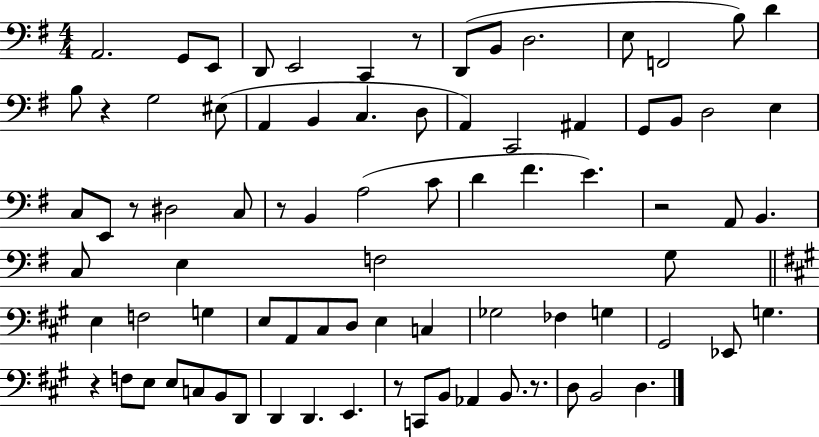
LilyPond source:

{
  \clef bass
  \numericTimeSignature
  \time 4/4
  \key g \major
  a,2. g,8 e,8 | d,8 e,2 c,4 r8 | d,8( b,8 d2. | e8 f,2 b8) d'4 | \break b8 r4 g2 eis8( | a,4 b,4 c4. d8 | a,4) c,2 ais,4 | g,8 b,8 d2 e4 | \break c8 e,8 r8 dis2 c8 | r8 b,4 a2( c'8 | d'4 fis'4. e'4.) | r2 a,8 b,4. | \break c8 e4 f2 g8 | \bar "||" \break \key a \major e4 f2 g4 | e8 a,8 cis8 d8 e4 c4 | ges2 fes4 g4 | gis,2 ees,8 g4. | \break r4 f8 e8 e8 c8 b,8 d,8 | d,4 d,4. e,4. | r8 c,8 b,8 aes,4 b,8. r8. | d8 b,2 d4. | \break \bar "|."
}